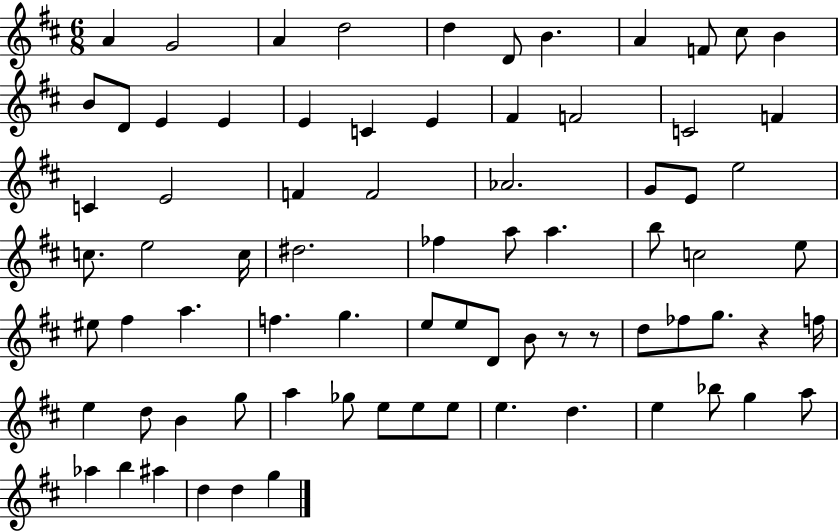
{
  \clef treble
  \numericTimeSignature
  \time 6/8
  \key d \major
  a'4 g'2 | a'4 d''2 | d''4 d'8 b'4. | a'4 f'8 cis''8 b'4 | \break b'8 d'8 e'4 e'4 | e'4 c'4 e'4 | fis'4 f'2 | c'2 f'4 | \break c'4 e'2 | f'4 f'2 | aes'2. | g'8 e'8 e''2 | \break c''8. e''2 c''16 | dis''2. | fes''4 a''8 a''4. | b''8 c''2 e''8 | \break eis''8 fis''4 a''4. | f''4. g''4. | e''8 e''8 d'8 b'8 r8 r8 | d''8 fes''8 g''8. r4 f''16 | \break e''4 d''8 b'4 g''8 | a''4 ges''8 e''8 e''8 e''8 | e''4. d''4. | e''4 bes''8 g''4 a''8 | \break aes''4 b''4 ais''4 | d''4 d''4 g''4 | \bar "|."
}